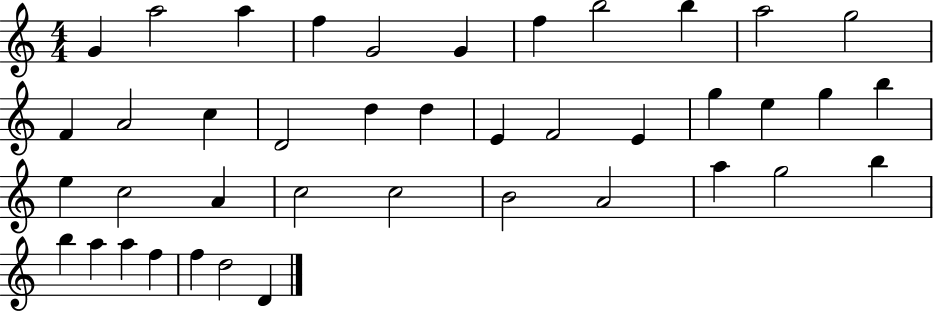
X:1
T:
M:4/4
L:1/8
K:C
G2 a4 a2 | f2 G4 G2 | f2 b4 b2 | a4 g4 |
F2 A4 c2 | D4 d2 d2 | E2 F4 E2 | g2 e2 g2 b2 |
e2 c4 A2 | c4 c4 | B4 A4 | a2 g4 b2 |
b2 a2 a2 f2 | f2 d4 D2 |]